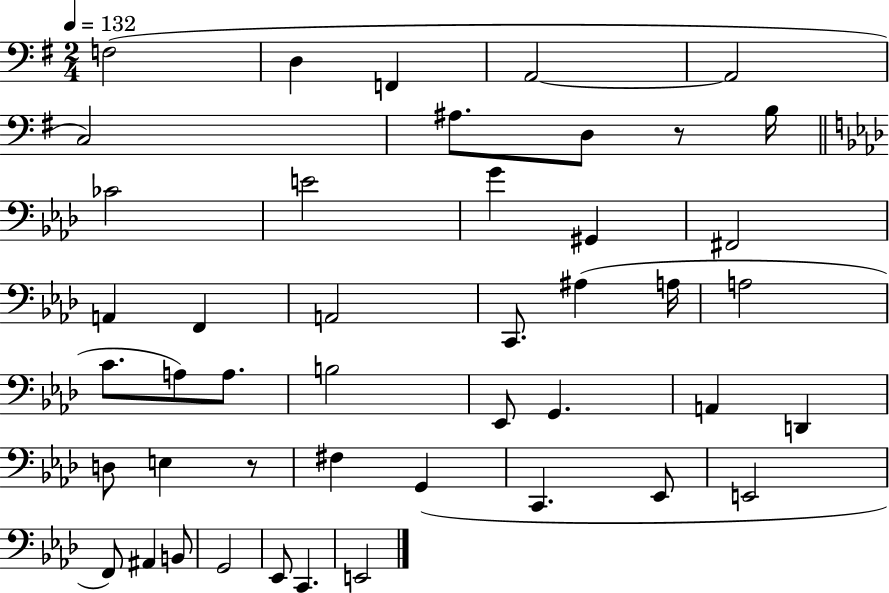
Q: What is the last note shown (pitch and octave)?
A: E2